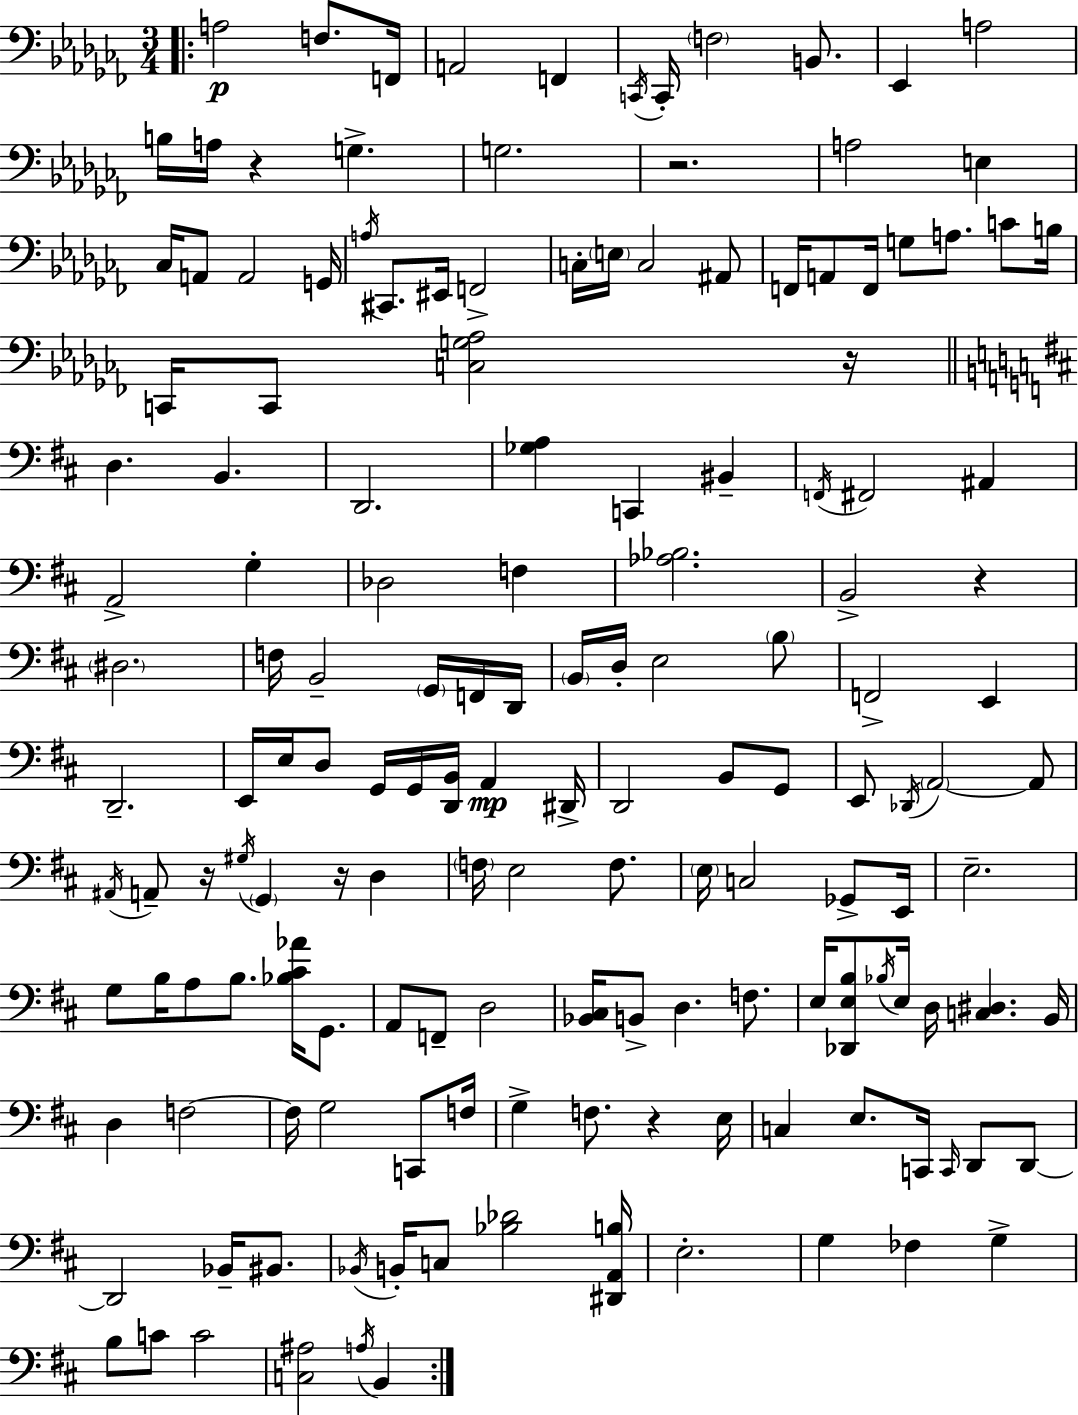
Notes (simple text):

A3/h F3/e. F2/s A2/h F2/q {C2/s} C2/s F3/h B2/e. Eb2/q A3/h B3/s A3/s R/q G3/q. G3/h. R/h. A3/h E3/q Cb3/s A2/e A2/h G2/s {A3/s} C#2/e. E#2/s F2/h C3/s E3/s C3/h A#2/e F2/s A2/e F2/s G3/e A3/e. C4/e B3/s C2/s C2/e [C3,G3,Ab3]/h R/s D3/q. B2/q. D2/h. [Gb3,A3]/q C2/q B#2/q {F2/s} F#2/h A#2/q A2/h G3/q Db3/h F3/q [Ab3,Bb3]/h. B2/h R/q D#3/h. F3/s B2/h G2/s F2/s D2/s B2/s D3/s E3/h B3/e F2/h E2/q D2/h. E2/s E3/s D3/e G2/s G2/s [D2,B2]/s A2/q D#2/s D2/h B2/e G2/e E2/e {Db2/s} A2/h A2/e {A#2/s} A2/e R/s {G#3/s} G2/q R/s D3/q F3/s E3/h F3/e. E3/s C3/h Gb2/e E2/s E3/h. G3/e B3/s A3/e B3/e. [Bb3,C#4,Ab4]/s G2/e. A2/e F2/e D3/h [Bb2,C#3]/s B2/e D3/q. F3/e. E3/s [Db2,E3,B3]/e {Bb3/s} E3/s D3/s [C3,D#3]/q. B2/s D3/q F3/h F3/s G3/h C2/e F3/s G3/q F3/e. R/q E3/s C3/q E3/e. C2/s {C2/s} D2/e D2/e D2/h Bb2/s B#2/e. {Bb2/s} B2/s C3/e [Bb3,Db4]/h [D#2,A2,B3]/s E3/h. G3/q Fb3/q G3/q B3/e C4/e C4/h [C3,A#3]/h {A3/s} B2/q